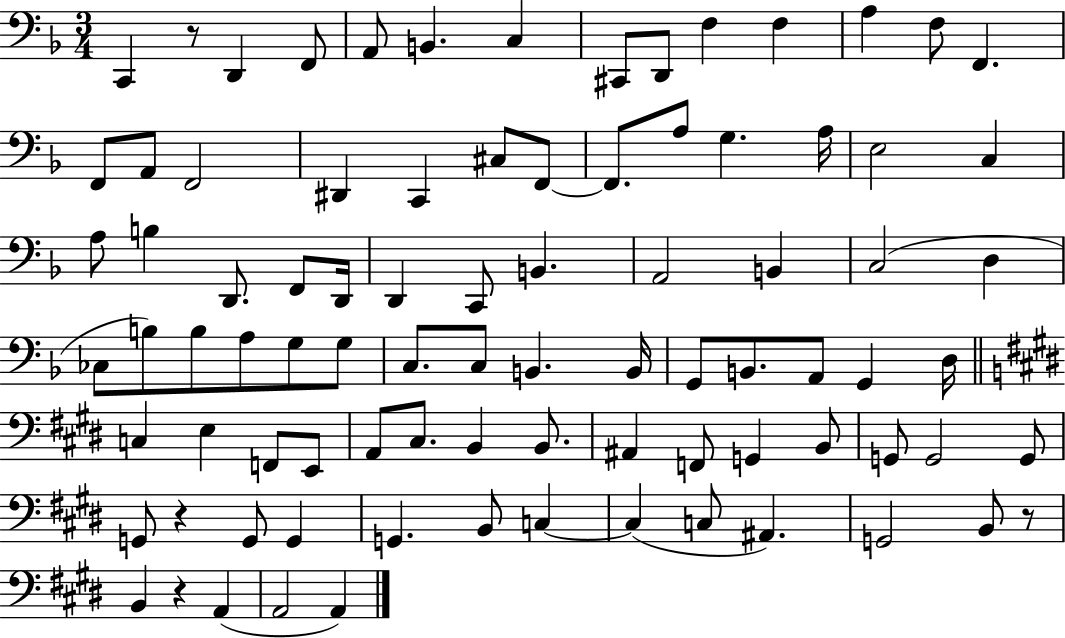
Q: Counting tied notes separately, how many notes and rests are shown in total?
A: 87